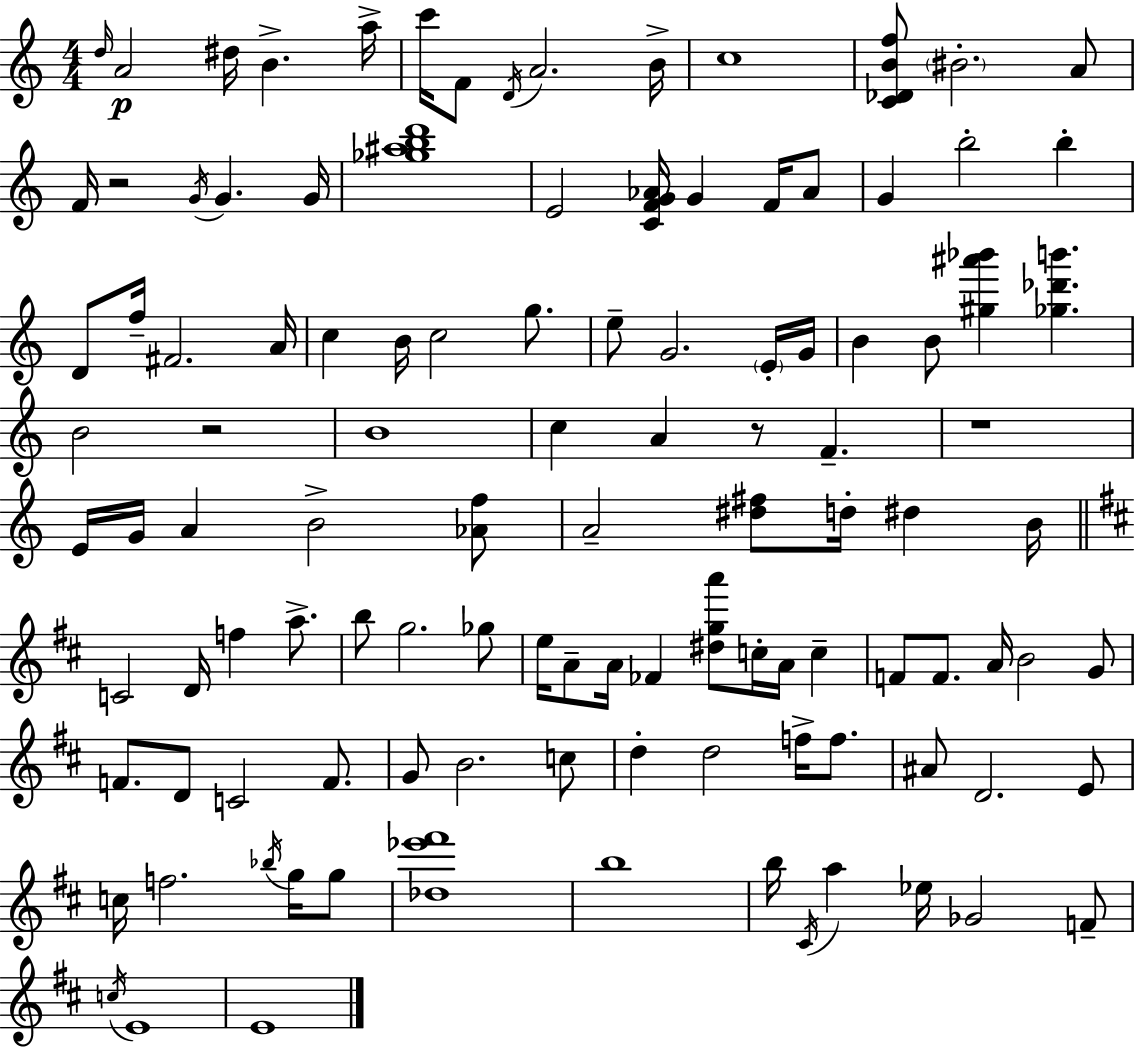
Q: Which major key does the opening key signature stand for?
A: C major